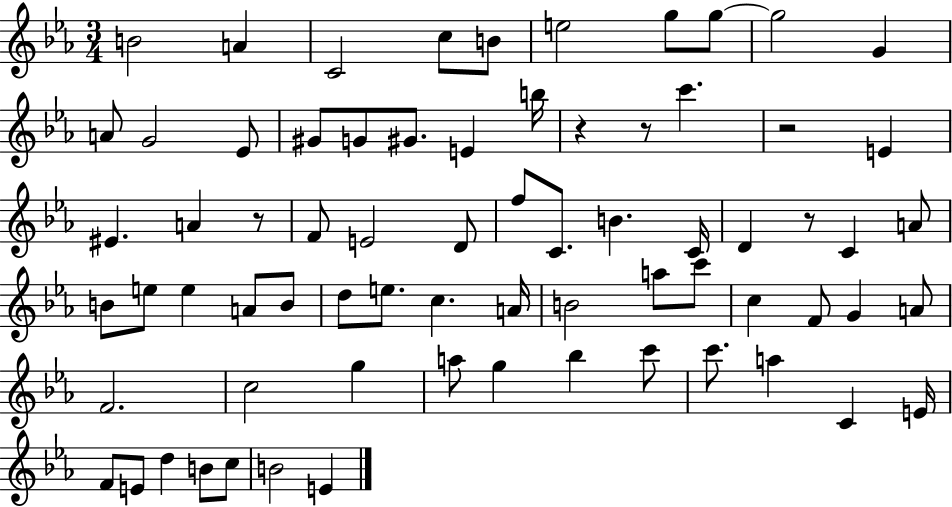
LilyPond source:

{
  \clef treble
  \numericTimeSignature
  \time 3/4
  \key ees \major
  b'2 a'4 | c'2 c''8 b'8 | e''2 g''8 g''8~ | g''2 g'4 | \break a'8 g'2 ees'8 | gis'8 g'8 gis'8. e'4 b''16 | r4 r8 c'''4. | r2 e'4 | \break eis'4. a'4 r8 | f'8 e'2 d'8 | f''8 c'8. b'4. c'16 | d'4 r8 c'4 a'8 | \break b'8 e''8 e''4 a'8 b'8 | d''8 e''8. c''4. a'16 | b'2 a''8 c'''8 | c''4 f'8 g'4 a'8 | \break f'2. | c''2 g''4 | a''8 g''4 bes''4 c'''8 | c'''8. a''4 c'4 e'16 | \break f'8 e'8 d''4 b'8 c''8 | b'2 e'4 | \bar "|."
}